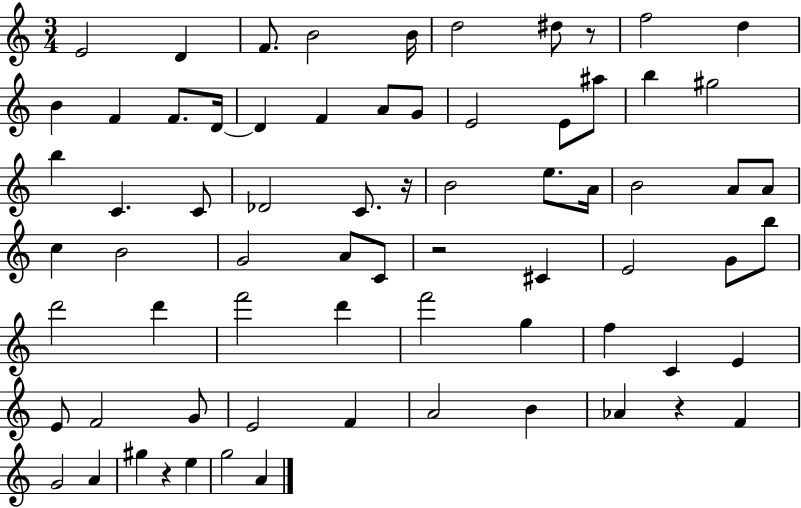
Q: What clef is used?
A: treble